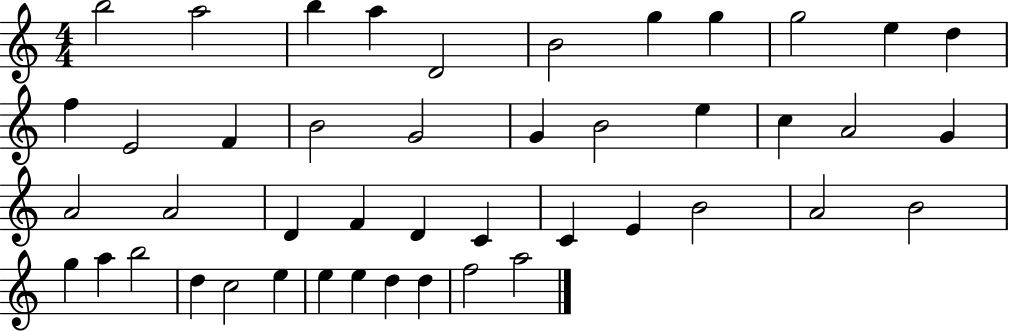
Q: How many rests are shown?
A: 0